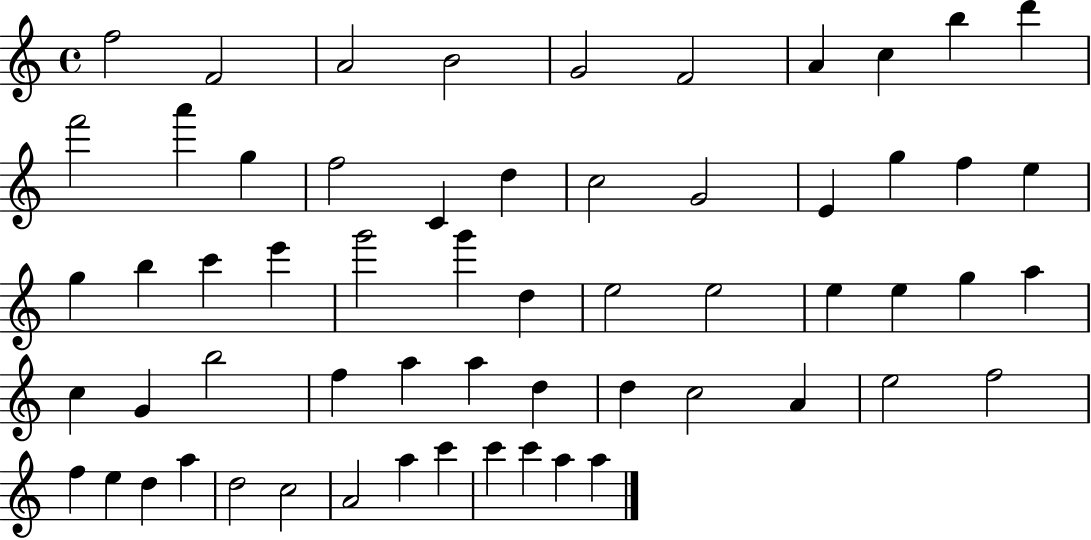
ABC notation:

X:1
T:
M:C
L:1/8
K:C
f4 F4 | A4 B4 | G4 F4 | A2 c2 b2 d'2 |
f'4 a'2 g2 | f4 C2 d2 | c4 G4 | E2 g2 f2 e2 |
g2 b2 c'2 e'2 | g'4 g'2 d2 | e4 e4 | e2 e2 g2 a2 |
c2 G2 b4 | f2 a2 a2 d2 | d2 c4 A2 | e4 f4 |
f2 e2 d2 a2 | d4 c4 | A4 a2 c'2 | c'2 c'2 a2 a2 |]